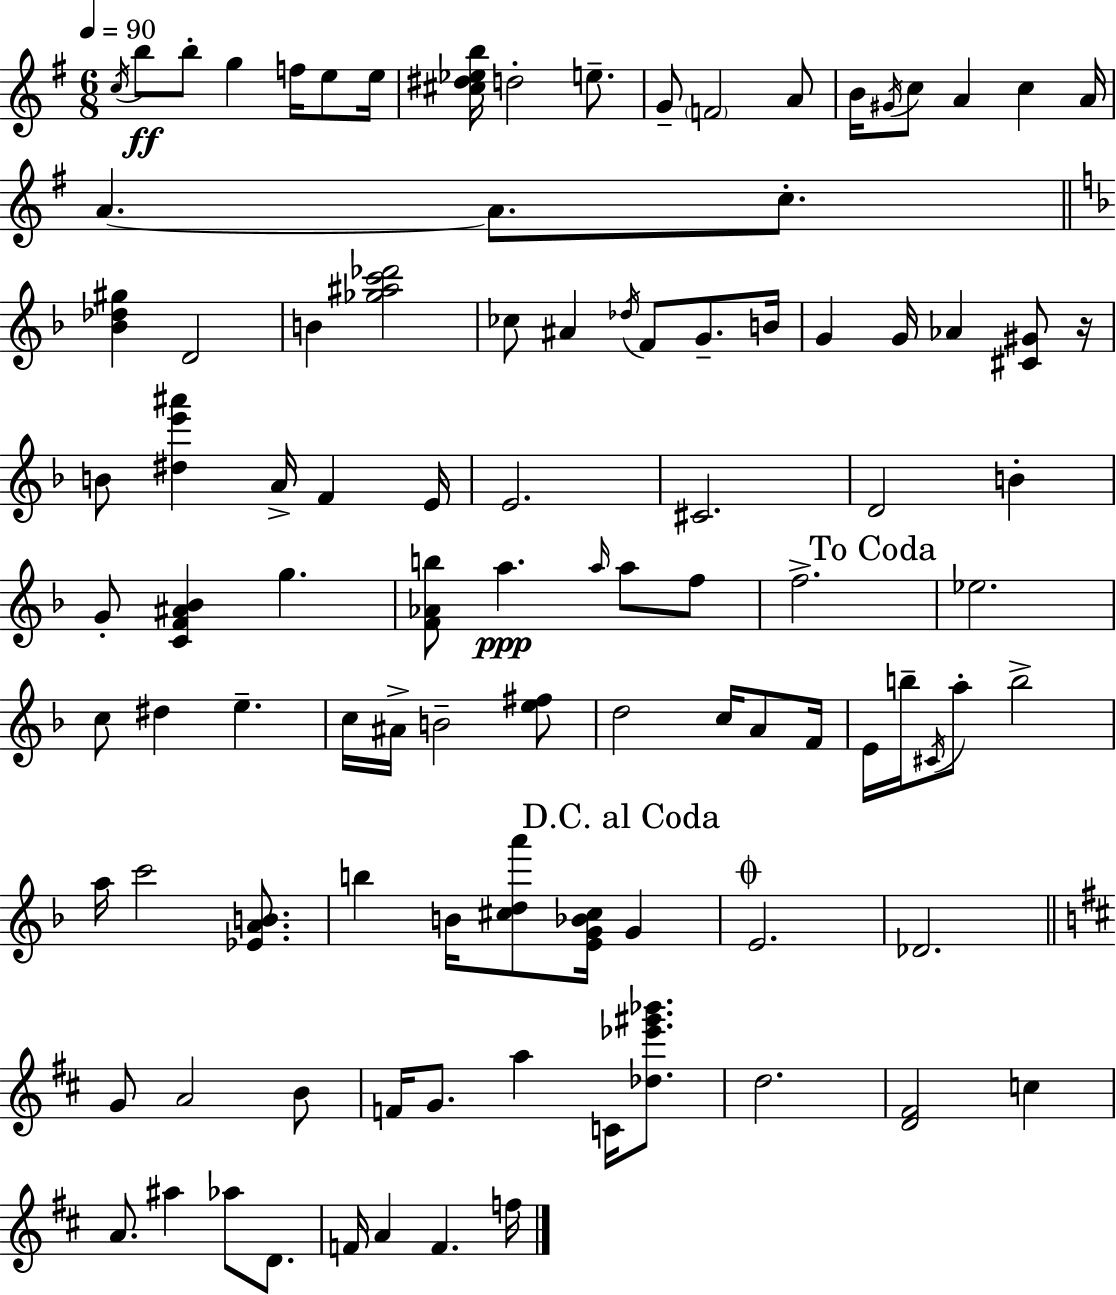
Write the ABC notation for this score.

X:1
T:
M:6/8
L:1/8
Q:1/4=90
K:Em
{/c/2} !ff!b .b g2 =f/2 e e/2 | [^c^d_eb]/2 .=d4 !tenuto!=e3/2 | !tenuto!G =F4 A | B/2 {/^G/2} c A2 c2 A/2 |
A3- A3/2 .c3/2 ||
K:F
[B_d^g]2 =D4 | =B2 [_g^ac'_d']4 | _c ^A2 {/_d/2} F !tenuto!G3/2 =B/2 | G2 G/2 _A2 [^C^G] z/2 |
=B [^de'^a']2 !accent!=A/2 F2 E/2 | E6 | ^C6 | D4 .=B2 |
.G [CF^AB]2 g3 | [F_A=b] !ppp!=a3 {=a/2} =a f | !accent!f6 "^To Coda"| _e6 |
c ^d2 !tenuto!e3 | c/2 !accent!^A/2 !tenuto!=B4 [e^f] | d4 c/2 A F/2 | E/2 !tenuto!=b/2 {/^C/2} .a !accent!=b4 |
a/2 c'4 [_EA=B]3/2 | =b2 =B/2 [^cda'] [EG_B^c]/2 G2 "^D.C. al Coda"| !coda!E6 | _D6 ||
K:D
G A4 B | =F/2 G3/2 a2 =C/2 [_d_e'^g'_b']3/2 | d6 | [DF]4 =c2 |
A3/2 ^a2 _a D3/2 | =F/2 A2 =F3 =f/2 |]